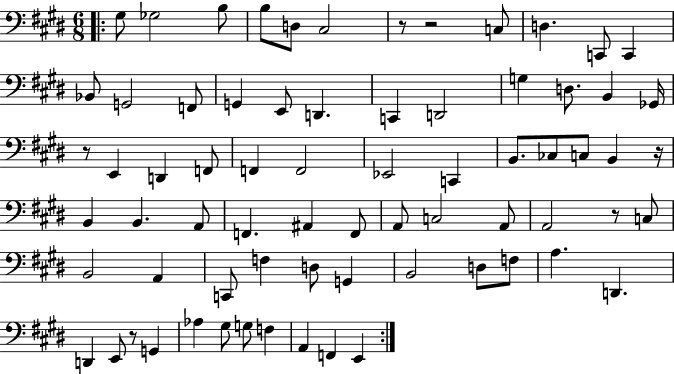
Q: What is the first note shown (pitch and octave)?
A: G#3